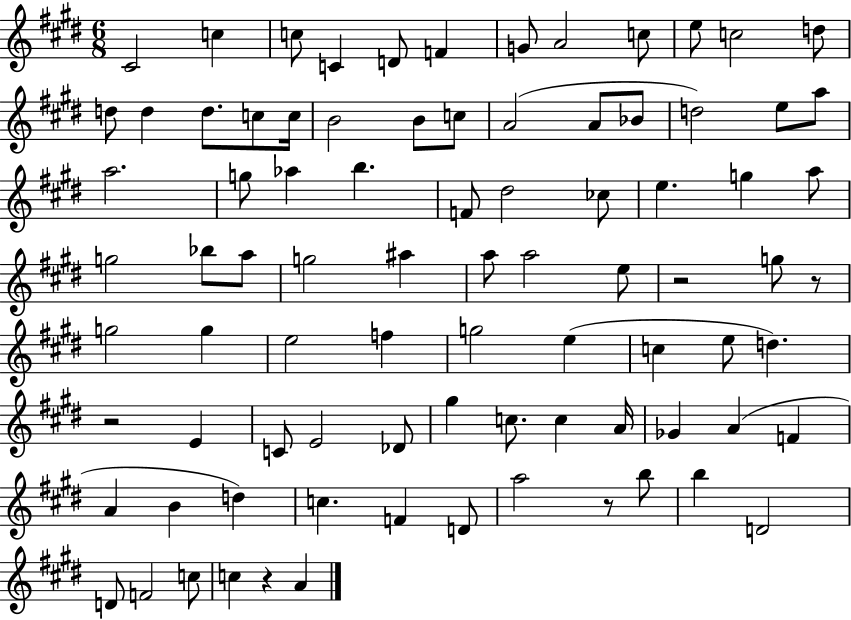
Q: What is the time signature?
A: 6/8